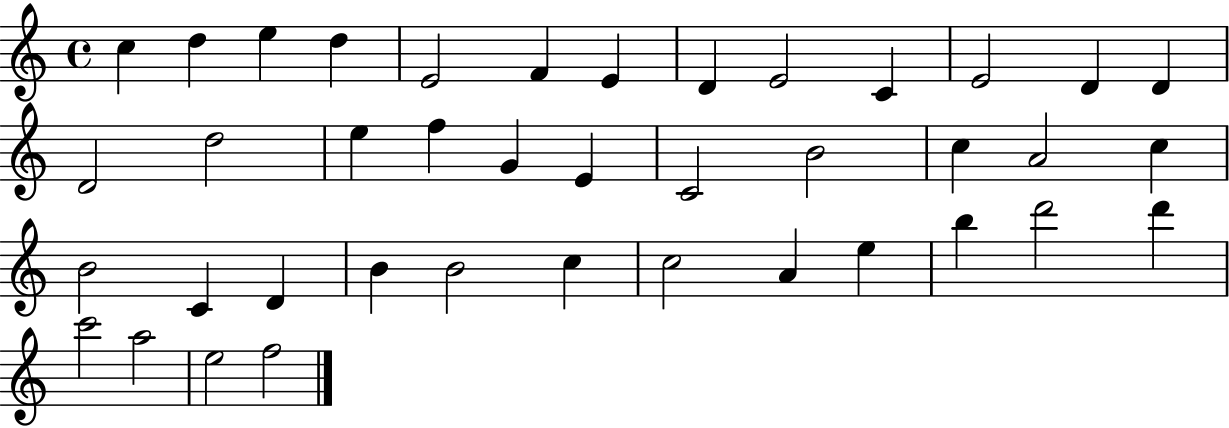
{
  \clef treble
  \time 4/4
  \defaultTimeSignature
  \key c \major
  c''4 d''4 e''4 d''4 | e'2 f'4 e'4 | d'4 e'2 c'4 | e'2 d'4 d'4 | \break d'2 d''2 | e''4 f''4 g'4 e'4 | c'2 b'2 | c''4 a'2 c''4 | \break b'2 c'4 d'4 | b'4 b'2 c''4 | c''2 a'4 e''4 | b''4 d'''2 d'''4 | \break c'''2 a''2 | e''2 f''2 | \bar "|."
}